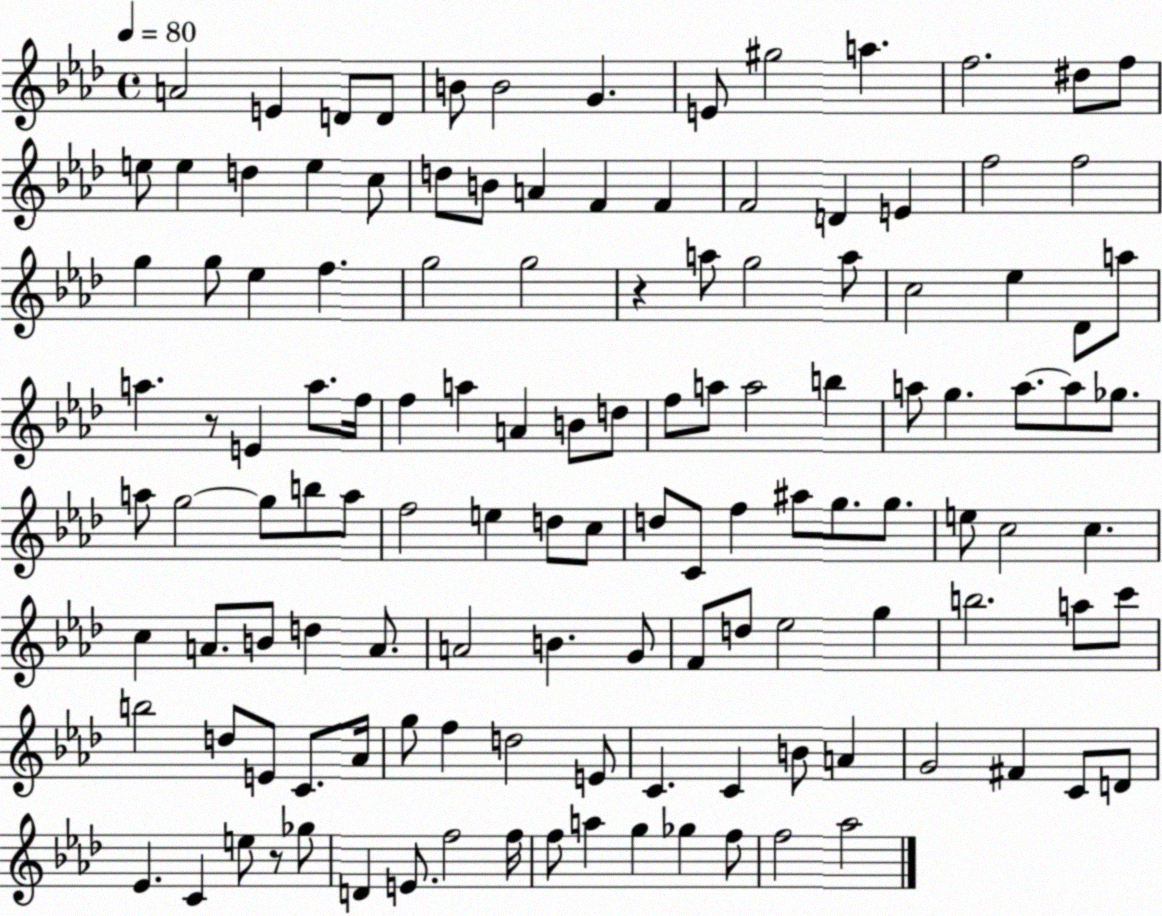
X:1
T:
M:C
L:1/8
Q:1/4=80
K:Ab
=A4 =E2 =D =D | =B =B4 G3 | =E ^g4 =a3 | f6 ^d f |
=e =e2 =d2 =e2 c | =d =B =A2 F2 F2 | F4 =D2 =E2 | f4 f4 |
g2 g e2 f3 | g4 g4 | z2 =a g4 =a | c4 e2 D =a |
=a3 z =E2 =a3/2 f/2 | f2 =a2 =A2 =B =d | f =a =a4 =b2 | =a g3 =a3/2- =a _g3/2 |
=a g4- g =b =a | f4 =e2 =d c | =d C f2 ^a g3/2 g3/2 | =e c4 c3 |
c2 =A3/2 =B =d2 =A3/2 | =A4 =B3 G | F =d e4 g2 | =b6 =a c' |
=b4 =d =E C3/2 A/2 | g f2 =d4 =E | C3 C2 =B =A2 | G4 ^F2 C =D |
E3 C2 =e z _g | =D2 =E3/2 f4 f/2 | f =a2 g2 _g2 f | f4 a4 |]